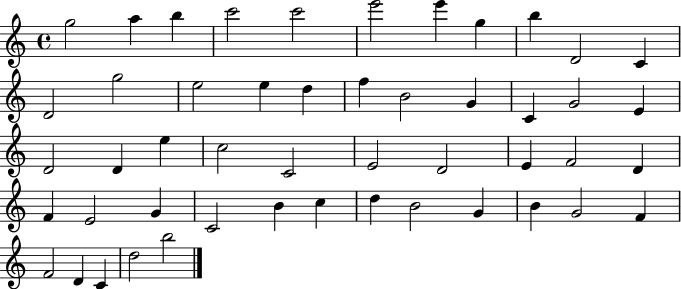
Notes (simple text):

G5/h A5/q B5/q C6/h C6/h E6/h E6/q G5/q B5/q D4/h C4/q D4/h G5/h E5/h E5/q D5/q F5/q B4/h G4/q C4/q G4/h E4/q D4/h D4/q E5/q C5/h C4/h E4/h D4/h E4/q F4/h D4/q F4/q E4/h G4/q C4/h B4/q C5/q D5/q B4/h G4/q B4/q G4/h F4/q F4/h D4/q C4/q D5/h B5/h